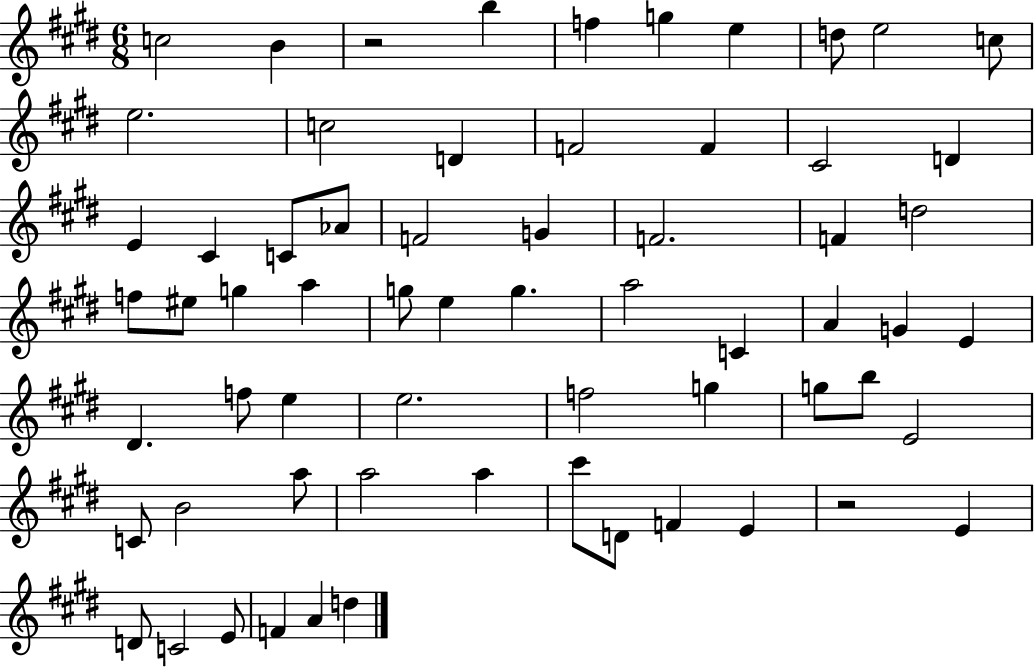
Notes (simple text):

C5/h B4/q R/h B5/q F5/q G5/q E5/q D5/e E5/h C5/e E5/h. C5/h D4/q F4/h F4/q C#4/h D4/q E4/q C#4/q C4/e Ab4/e F4/h G4/q F4/h. F4/q D5/h F5/e E#5/e G5/q A5/q G5/e E5/q G5/q. A5/h C4/q A4/q G4/q E4/q D#4/q. F5/e E5/q E5/h. F5/h G5/q G5/e B5/e E4/h C4/e B4/h A5/e A5/h A5/q C#6/e D4/e F4/q E4/q R/h E4/q D4/e C4/h E4/e F4/q A4/q D5/q